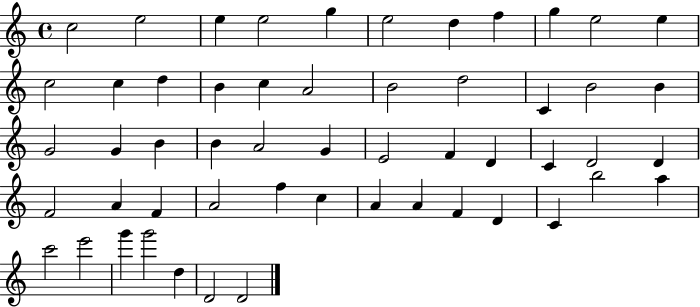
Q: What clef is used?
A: treble